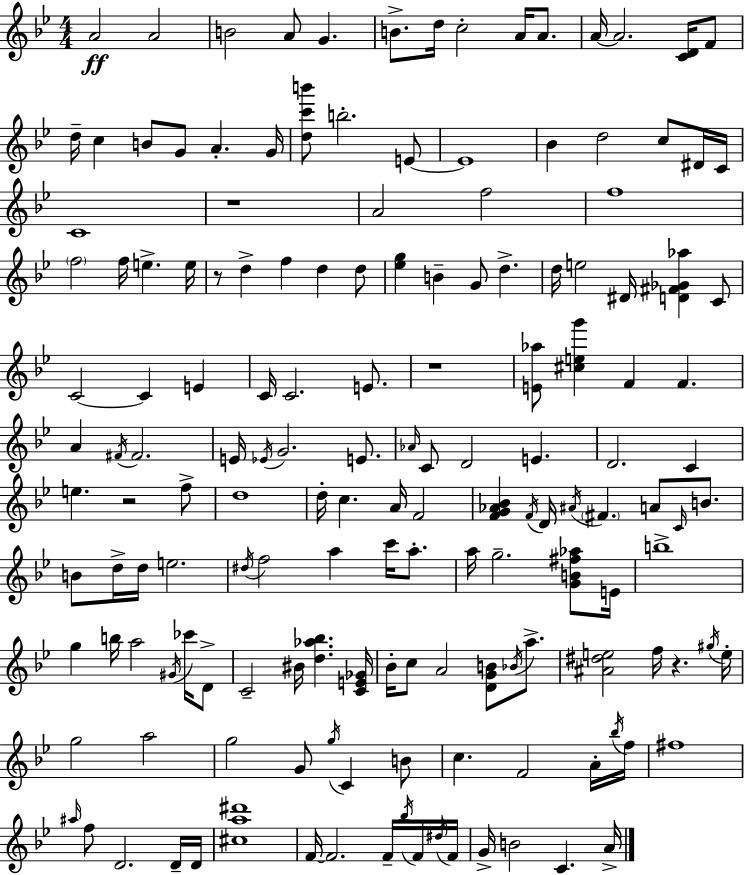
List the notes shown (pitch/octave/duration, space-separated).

A4/h A4/h B4/h A4/e G4/q. B4/e. D5/s C5/h A4/s A4/e. A4/s A4/h. [C4,D4]/s F4/e D5/s C5/q B4/e G4/e A4/q. G4/s [D5,C6,B6]/e B5/h. E4/e E4/w Bb4/q D5/h C5/e D#4/s C4/s C4/w R/w A4/h F5/h F5/w F5/h F5/s E5/q. E5/s R/e D5/q F5/q D5/q D5/e [Eb5,G5]/q B4/q G4/e D5/q. D5/s E5/h D#4/s [D4,F#4,Gb4,Ab5]/q C4/e C4/h C4/q E4/q C4/s C4/h. E4/e. R/w [E4,Ab5]/e [C#5,E5,G6]/q F4/q F4/q. A4/q {F#4/s} F#4/h. E4/s {Eb4/s} G4/h. E4/e. {Ab4/s} C4/e D4/h E4/q. D4/h. C4/q E5/q. R/h F5/e D5/w D5/s C5/q. A4/s F4/h [F4,G4,Ab4,Bb4]/q {F4/s} D4/s {A#4/s} F#4/q. A4/e {C4/s} B4/e. B4/e D5/s D5/s E5/h. {D#5/s} F5/h A5/q C6/s A5/e. A5/s G5/h. [G4,B4,F#5,Ab5]/e E4/s B5/w G5/q B5/s A5/h {G#4/s} Cb6/s D4/e C4/h B#4/s [D5,Ab5,Bb5]/q. [C4,E4,Gb4]/s Bb4/s C5/e A4/h [D4,G4,B4]/e {Bb4/s} A5/e. [A#4,D#5,E5]/h F5/s R/q. {G#5/s} E5/s G5/h A5/h G5/h G4/e {G5/s} C4/q B4/e C5/q. F4/h A4/s {Bb5/s} F5/s F#5/w {A#5/s} F5/e D4/h. D4/s D4/s [C#5,A5,D#6]/w F4/s F4/h. F4/s {Bb5/s} F4/s {D#5/s} F4/s G4/s B4/h C4/q. A4/s